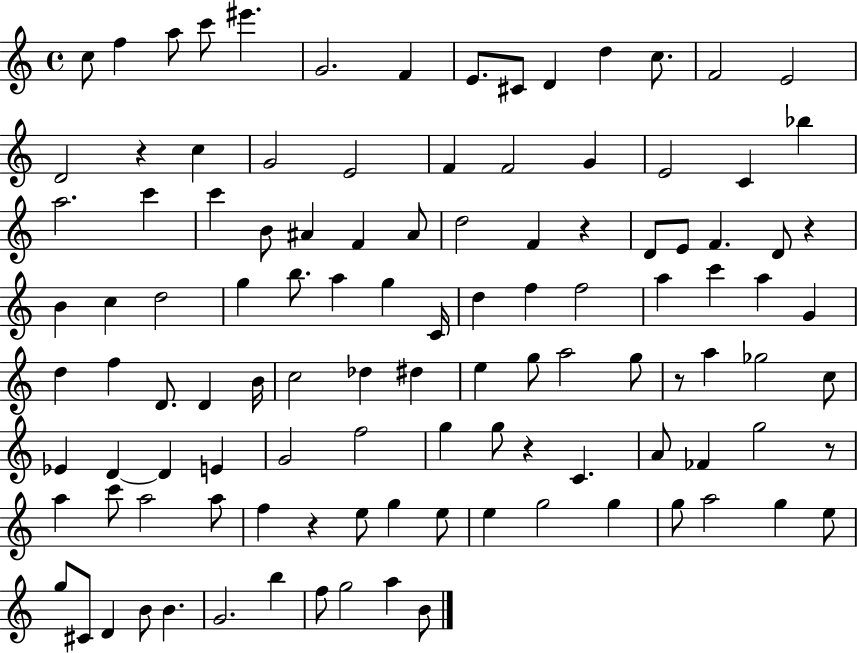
{
  \clef treble
  \time 4/4
  \defaultTimeSignature
  \key c \major
  c''8 f''4 a''8 c'''8 eis'''4. | g'2. f'4 | e'8. cis'8 d'4 d''4 c''8. | f'2 e'2 | \break d'2 r4 c''4 | g'2 e'2 | f'4 f'2 g'4 | e'2 c'4 bes''4 | \break a''2. c'''4 | c'''4 b'8 ais'4 f'4 ais'8 | d''2 f'4 r4 | d'8 e'8 f'4. d'8 r4 | \break b'4 c''4 d''2 | g''4 b''8. a''4 g''4 c'16 | d''4 f''4 f''2 | a''4 c'''4 a''4 g'4 | \break d''4 f''4 d'8. d'4 b'16 | c''2 des''4 dis''4 | e''4 g''8 a''2 g''8 | r8 a''4 ges''2 c''8 | \break ees'4 d'4~ d'4 e'4 | g'2 f''2 | g''4 g''8 r4 c'4. | a'8 fes'4 g''2 r8 | \break a''4 c'''8 a''2 a''8 | f''4 r4 e''8 g''4 e''8 | e''4 g''2 g''4 | g''8 a''2 g''4 e''8 | \break g''8 cis'8 d'4 b'8 b'4. | g'2. b''4 | f''8 g''2 a''4 b'8 | \bar "|."
}